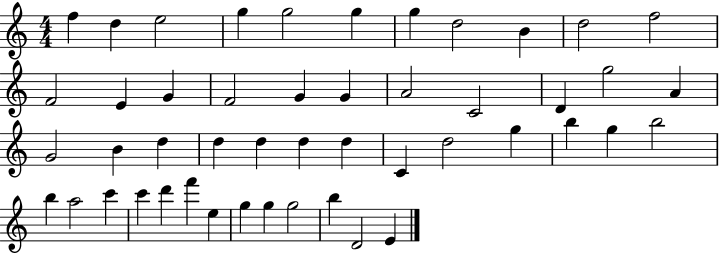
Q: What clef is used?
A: treble